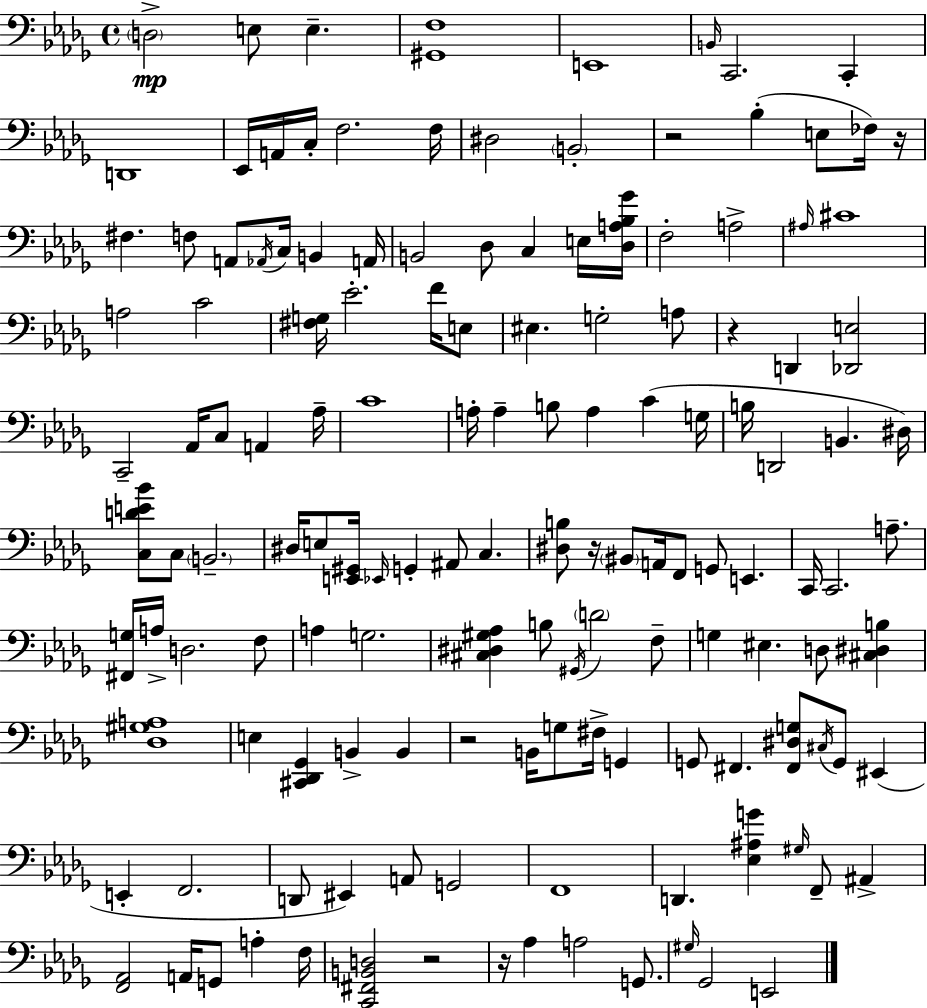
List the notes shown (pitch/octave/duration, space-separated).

D3/h E3/e E3/q. [G#2,F3]/w E2/w {B2/s} C2/h. C2/q D2/w Eb2/s A2/s C3/s F3/h. F3/s D#3/h B2/h R/h Bb3/q E3/e Fb3/s R/s F#3/q. F3/e A2/e {Ab2/s} C3/s B2/q A2/s B2/h Db3/e C3/q E3/s [Db3,A3,Bb3,Gb4]/s F3/h A3/h {A#3/s} C#4/w A3/h C4/h [F#3,G3]/s Eb4/h. F4/s E3/e E#3/q. G3/h A3/e R/q D2/q [Db2,E3]/h C2/h Ab2/s C3/e A2/q Ab3/s C4/w A3/s A3/q B3/e A3/q C4/q G3/s B3/s D2/h B2/q. D#3/s [C3,D4,E4,Bb4]/e C3/e B2/h. D#3/s E3/e [E2,G#2]/s {Eb2/s} G2/q A#2/e C3/q. [D#3,B3]/e R/s B#2/e A2/s F2/e G2/e E2/q. C2/s C2/h. A3/e. [F#2,G3]/s A3/s D3/h. F3/e A3/q G3/h. [C#3,D#3,G#3,Ab3]/q B3/e {G#2/s} D4/h F3/e G3/q E#3/q. D3/e [C#3,D#3,B3]/q [Db3,G#3,A3]/w E3/q [C#2,Db2,Gb2]/q B2/q B2/q R/h B2/s G3/e F#3/s G2/q G2/e F#2/q. [F#2,D#3,G3]/e {C#3/s} G2/e E#2/q E2/q F2/h. D2/e E#2/q A2/e G2/h F2/w D2/q. [Eb3,A#3,G4]/q {G#3/s} F2/e A#2/q [F2,Ab2]/h A2/s G2/e A3/q F3/s [C2,F#2,B2,D3]/h R/h R/s Ab3/q A3/h G2/e. {G#3/s} Gb2/h E2/h